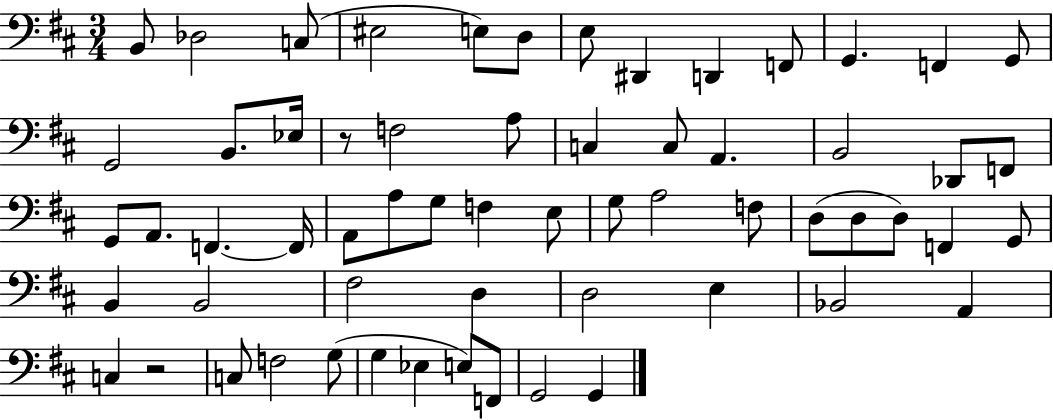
{
  \clef bass
  \numericTimeSignature
  \time 3/4
  \key d \major
  b,8 des2 c8( | eis2 e8) d8 | e8 dis,4 d,4 f,8 | g,4. f,4 g,8 | \break g,2 b,8. ees16 | r8 f2 a8 | c4 c8 a,4. | b,2 des,8 f,8 | \break g,8 a,8. f,4.~ f,16 | a,8 a8 g8 f4 e8 | g8 a2 f8 | d8( d8 d8) f,4 g,8 | \break b,4 b,2 | fis2 d4 | d2 e4 | bes,2 a,4 | \break c4 r2 | c8 f2 g8( | g4 ees4 e8) f,8 | g,2 g,4 | \break \bar "|."
}